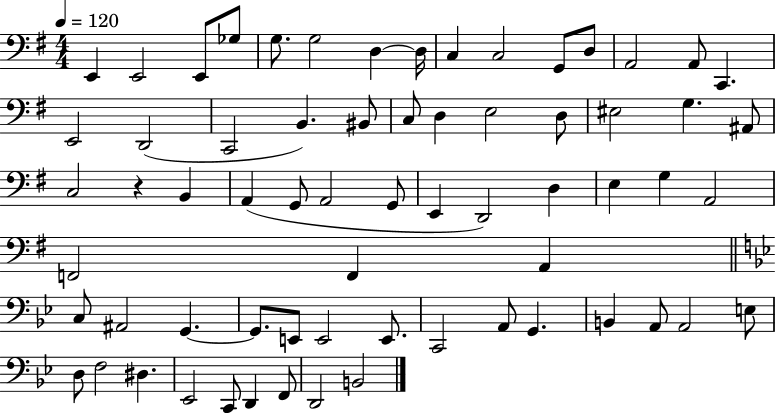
E2/q E2/h E2/e Gb3/e G3/e. G3/h D3/q D3/s C3/q C3/h G2/e D3/e A2/h A2/e C2/q. E2/h D2/h C2/h B2/q. B#2/e C3/e D3/q E3/h D3/e E#3/h G3/q. A#2/e C3/h R/q B2/q A2/q G2/e A2/h G2/e E2/q D2/h D3/q E3/q G3/q A2/h F2/h F2/q A2/q C3/e A#2/h G2/q. G2/e. E2/e E2/h E2/e. C2/h A2/e G2/q. B2/q A2/e A2/h E3/e D3/e F3/h D#3/q. Eb2/h C2/e D2/q F2/e D2/h B2/h